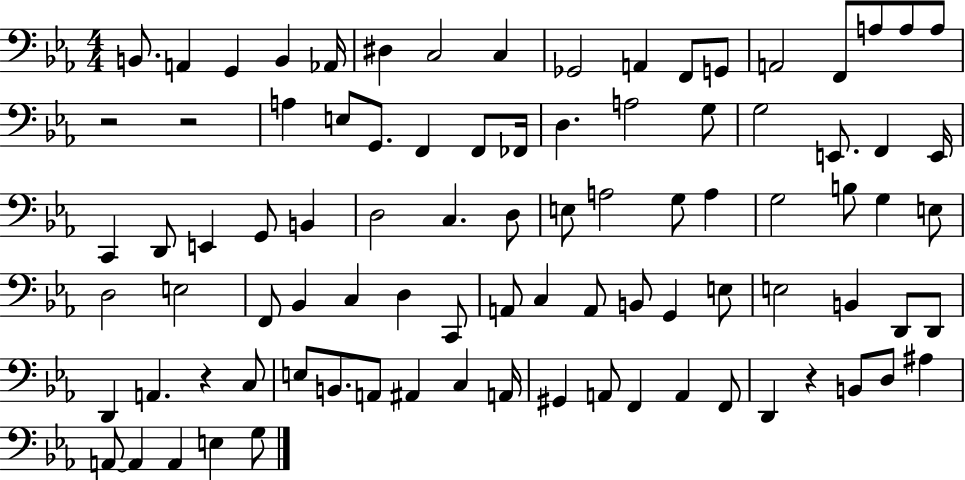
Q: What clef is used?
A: bass